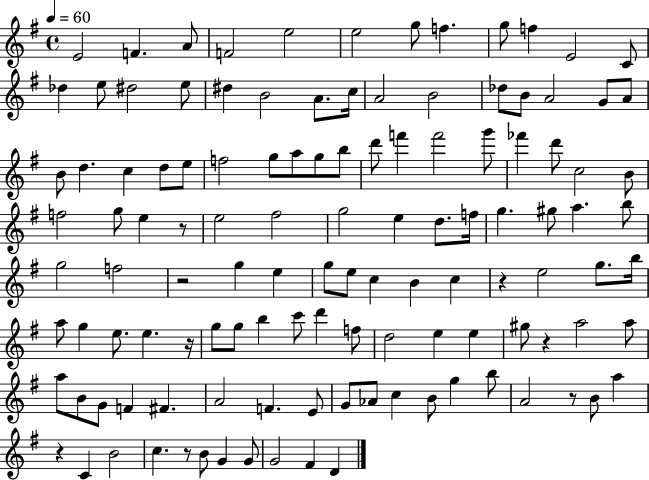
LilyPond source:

{
  \clef treble
  \time 4/4
  \defaultTimeSignature
  \key g \major
  \tempo 4 = 60
  e'2 f'4. a'8 | f'2 e''2 | e''2 g''8 f''4. | g''8 f''4 e'2 c'8 | \break des''4 e''8 dis''2 e''8 | dis''4 b'2 a'8. c''16 | a'2 b'2 | des''8 b'8 a'2 g'8 a'8 | \break b'8 d''4. c''4 d''8 e''8 | f''2 g''8 a''8 g''8 b''8 | d'''8 f'''4 f'''2 g'''8 | fes'''4 d'''8 c''2 b'8 | \break f''2 g''8 e''4 r8 | e''2 fis''2 | g''2 e''4 d''8. f''16 | g''4. gis''8 a''4. b''8 | \break g''2 f''2 | r2 g''4 e''4 | g''8 e''8 c''4 b'4 c''4 | r4 e''2 g''8. b''16 | \break a''8 g''4 e''8. e''4. r16 | g''8 g''8 b''4 c'''8 d'''4 f''8 | d''2 e''4 e''4 | gis''8 r4 a''2 a''8 | \break a''8 b'8 g'8 f'4 fis'4. | a'2 f'4. e'8 | g'8 aes'8 c''4 b'8 g''4 b''8 | a'2 r8 b'8 a''4 | \break r4 c'4 b'2 | c''4. r8 b'8 g'4 g'8 | g'2 fis'4 d'4 | \bar "|."
}